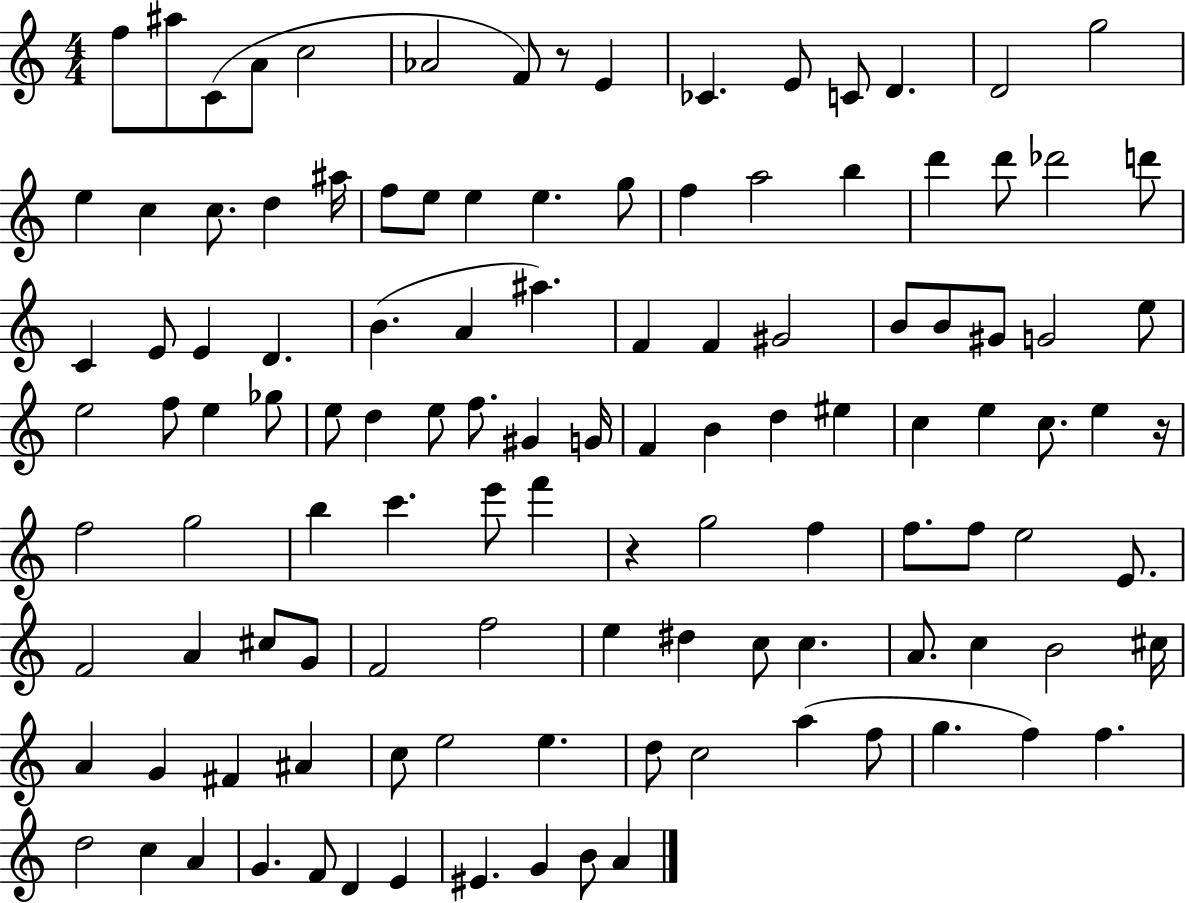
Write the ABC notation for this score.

X:1
T:
M:4/4
L:1/8
K:C
f ^a (C =A c4 | _A4 F) z E2 | _C3 E =C D3 | D4 g4 |
e2 c2 c3/2 d2 ^a/2 | f e e2 e3 g | f2 a4 b2 | d'2 d' _d'4 =d' |
C2 E E2 D3 | (B3 A2 ^a3) | F2 F2 ^G4 | B B ^G =G4 e |
e4 f e2 _g | e d2 e f3/2 ^G2 =G/2 | F2 B2 d2 ^e2 | c2 e2 c3/2 e2 z/2 |
f4 g4 | b2 c'3 e' f'2 | z2 g4 f2 | f3/2 f e4 E3/2 |
F4 A2 ^c G | F4 f4 | e2 ^d2 c c3 | A3/2 c2 B4 ^c/2 |
A2 G2 ^F2 ^A2 | c e4 e3 | d c4 (a2 f | g3 f2) f3 |
d4 c2 A2 | G3 F D2 E2 | ^E3 G2 B A2 |]